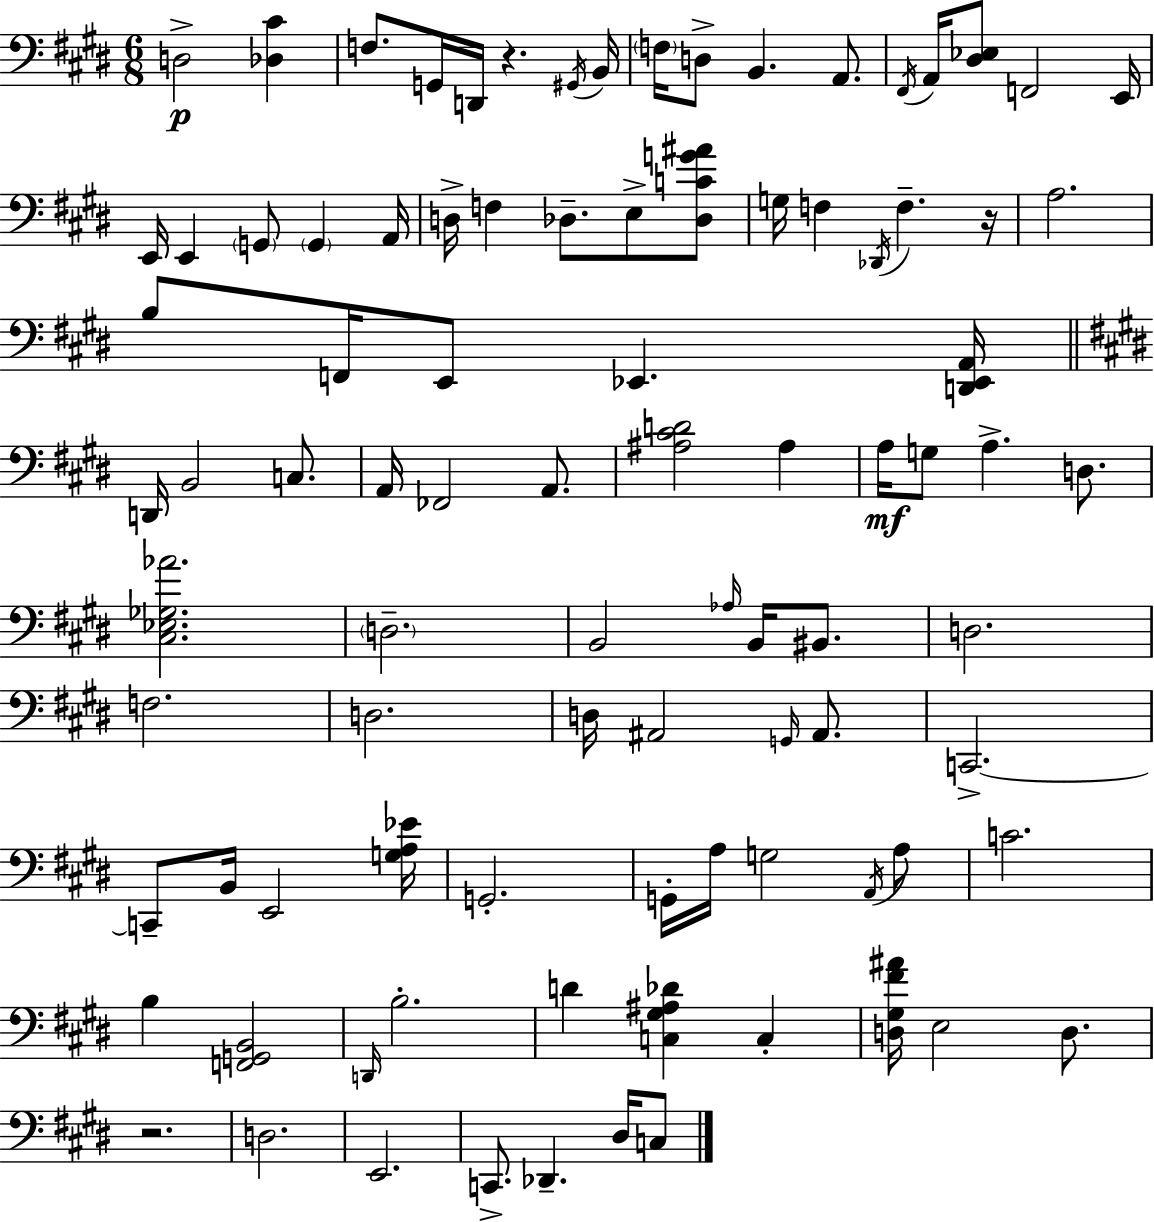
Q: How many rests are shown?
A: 3